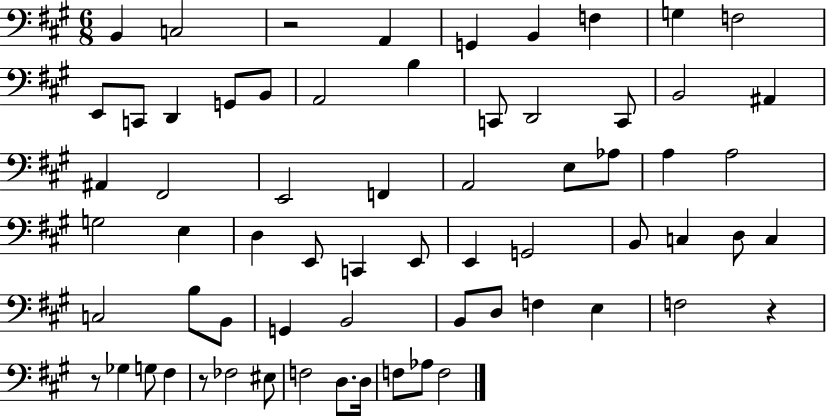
B2/q C3/h R/h A2/q G2/q B2/q F3/q G3/q F3/h E2/e C2/e D2/q G2/e B2/e A2/h B3/q C2/e D2/h C2/e B2/h A#2/q A#2/q F#2/h E2/h F2/q A2/h E3/e Ab3/e A3/q A3/h G3/h E3/q D3/q E2/e C2/q E2/e E2/q G2/h B2/e C3/q D3/e C3/q C3/h B3/e B2/e G2/q B2/h B2/e D3/e F3/q E3/q F3/h R/q R/e Gb3/q G3/e F#3/q R/e Fb3/h E#3/e F3/h D3/e. D3/s F3/e Ab3/e F3/h